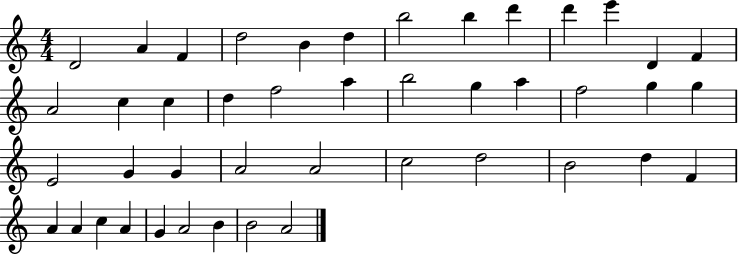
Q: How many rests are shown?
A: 0